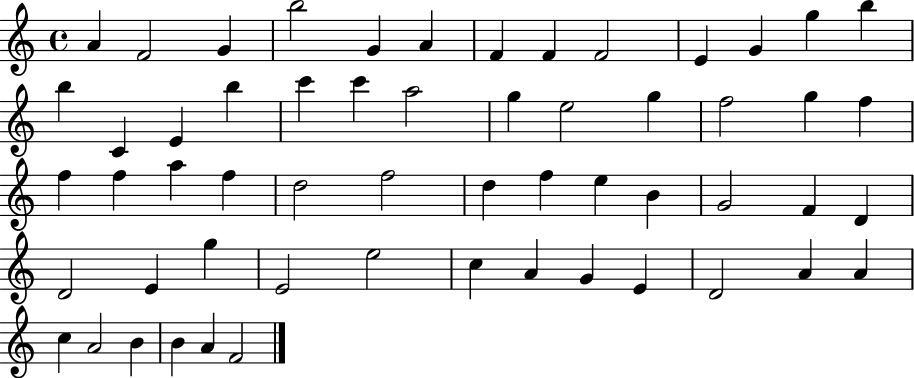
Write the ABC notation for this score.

X:1
T:
M:C
L:1/8
K:C
A2 F4 G2 | b4 G2 A2 | F2 F2 F4 | E2 G2 g2 b2 |
b2 C2 E2 b2 | c'2 c'2 a4 | g2 e4 g2 | f4 g2 f2 |
f2 f2 a2 f2 | d4 f4 | d2 f2 e2 B2 | G4 F2 D2 |
D4 E2 g2 | E4 e4 | c2 A2 G2 E2 | D4 A2 A2 |
c2 A4 B2 | B2 A2 F4 |]